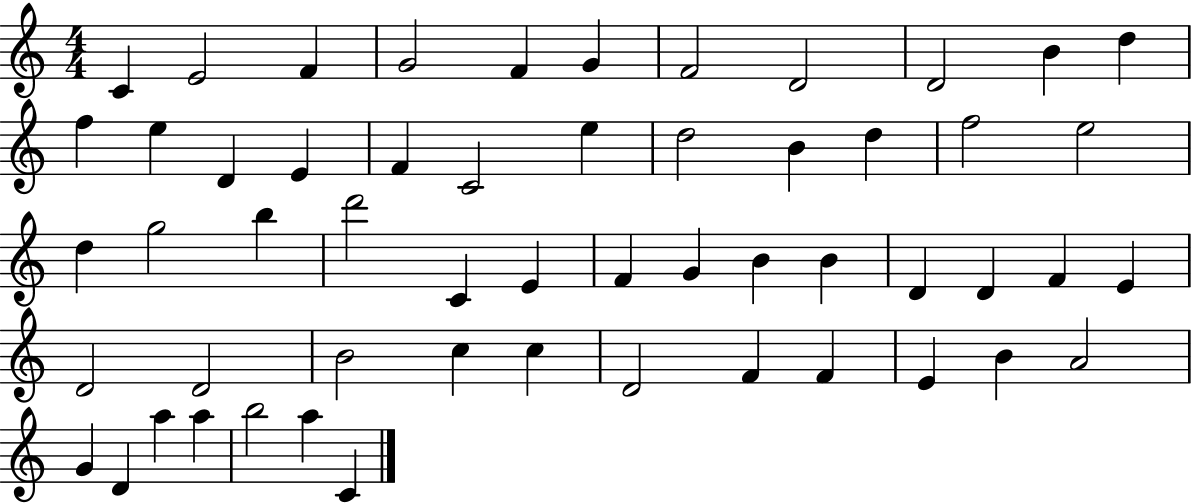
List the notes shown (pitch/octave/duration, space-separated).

C4/q E4/h F4/q G4/h F4/q G4/q F4/h D4/h D4/h B4/q D5/q F5/q E5/q D4/q E4/q F4/q C4/h E5/q D5/h B4/q D5/q F5/h E5/h D5/q G5/h B5/q D6/h C4/q E4/q F4/q G4/q B4/q B4/q D4/q D4/q F4/q E4/q D4/h D4/h B4/h C5/q C5/q D4/h F4/q F4/q E4/q B4/q A4/h G4/q D4/q A5/q A5/q B5/h A5/q C4/q